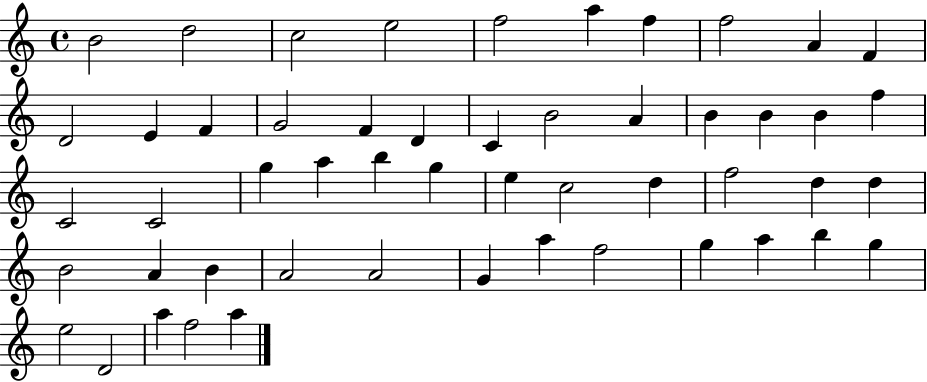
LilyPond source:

{
  \clef treble
  \time 4/4
  \defaultTimeSignature
  \key c \major
  b'2 d''2 | c''2 e''2 | f''2 a''4 f''4 | f''2 a'4 f'4 | \break d'2 e'4 f'4 | g'2 f'4 d'4 | c'4 b'2 a'4 | b'4 b'4 b'4 f''4 | \break c'2 c'2 | g''4 a''4 b''4 g''4 | e''4 c''2 d''4 | f''2 d''4 d''4 | \break b'2 a'4 b'4 | a'2 a'2 | g'4 a''4 f''2 | g''4 a''4 b''4 g''4 | \break e''2 d'2 | a''4 f''2 a''4 | \bar "|."
}